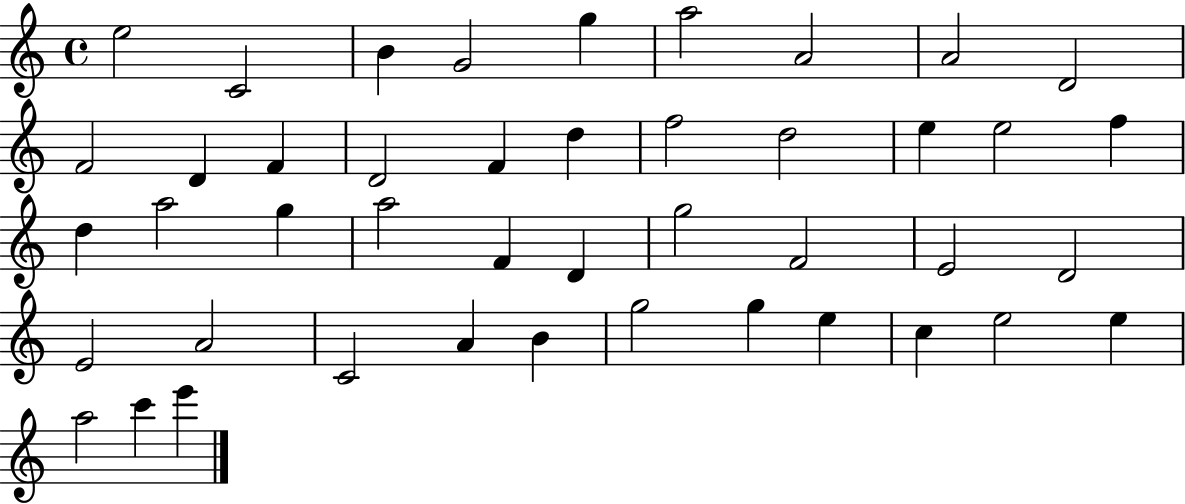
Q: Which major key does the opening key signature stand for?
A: C major